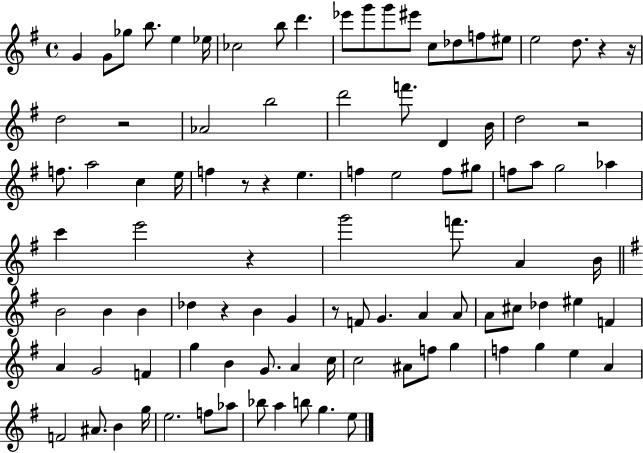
G4/q G4/e Gb5/e B5/e. E5/q Eb5/s Cb5/h B5/e D6/q. Eb6/e G6/e G6/e E#6/e C5/e Db5/e F5/e E#5/e E5/h D5/e. R/q R/s D5/h R/h Ab4/h B5/h D6/h F6/e. D4/q B4/s D5/h R/h F5/e. A5/h C5/q E5/s F5/q R/e R/q E5/q. F5/q E5/h F5/e G#5/e F5/e A5/e G5/h Ab5/q C6/q E6/h R/q G6/h F6/e. A4/q B4/s B4/h B4/q B4/q Db5/q R/q B4/q G4/q R/e F4/e G4/q. A4/q A4/e A4/e C#5/e Db5/q E#5/q F4/q A4/q G4/h F4/q G5/q B4/q G4/e. A4/q C5/s C5/h A#4/e F5/e G5/q F5/q G5/q E5/q A4/q F4/h A#4/e. B4/q G5/s E5/h. F5/e Ab5/e Bb5/e A5/q B5/e G5/q. E5/e